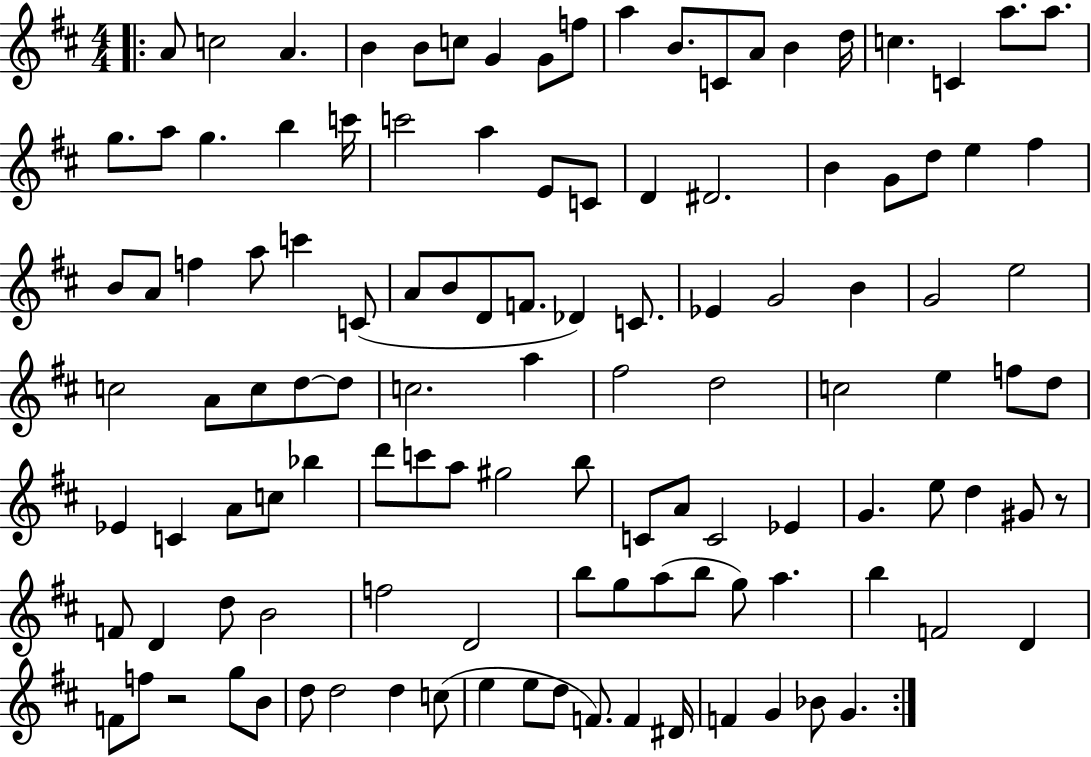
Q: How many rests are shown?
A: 2